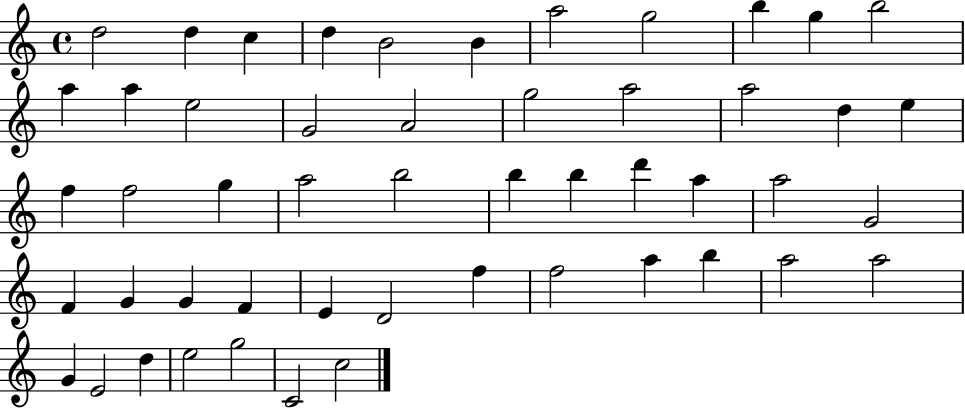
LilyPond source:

{
  \clef treble
  \time 4/4
  \defaultTimeSignature
  \key c \major
  d''2 d''4 c''4 | d''4 b'2 b'4 | a''2 g''2 | b''4 g''4 b''2 | \break a''4 a''4 e''2 | g'2 a'2 | g''2 a''2 | a''2 d''4 e''4 | \break f''4 f''2 g''4 | a''2 b''2 | b''4 b''4 d'''4 a''4 | a''2 g'2 | \break f'4 g'4 g'4 f'4 | e'4 d'2 f''4 | f''2 a''4 b''4 | a''2 a''2 | \break g'4 e'2 d''4 | e''2 g''2 | c'2 c''2 | \bar "|."
}